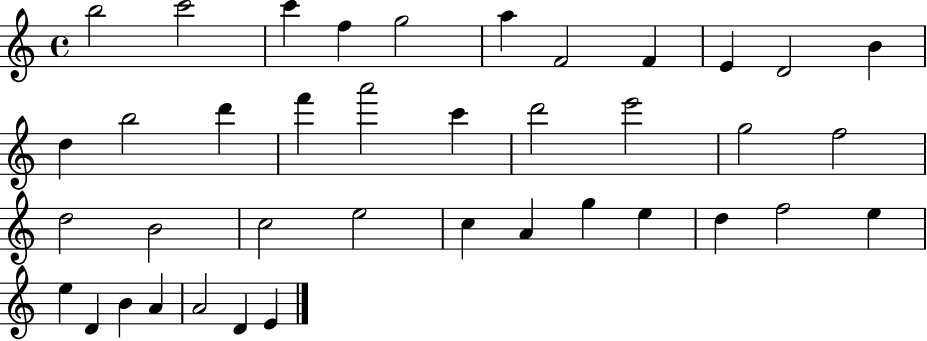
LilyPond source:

{
  \clef treble
  \time 4/4
  \defaultTimeSignature
  \key c \major
  b''2 c'''2 | c'''4 f''4 g''2 | a''4 f'2 f'4 | e'4 d'2 b'4 | \break d''4 b''2 d'''4 | f'''4 a'''2 c'''4 | d'''2 e'''2 | g''2 f''2 | \break d''2 b'2 | c''2 e''2 | c''4 a'4 g''4 e''4 | d''4 f''2 e''4 | \break e''4 d'4 b'4 a'4 | a'2 d'4 e'4 | \bar "|."
}